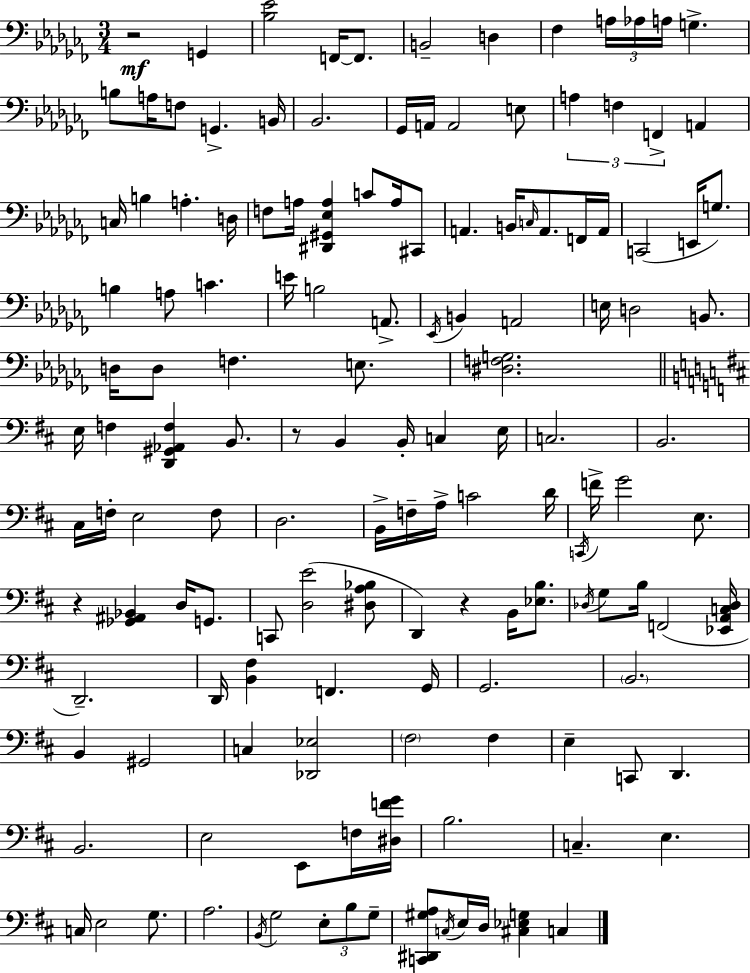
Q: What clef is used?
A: bass